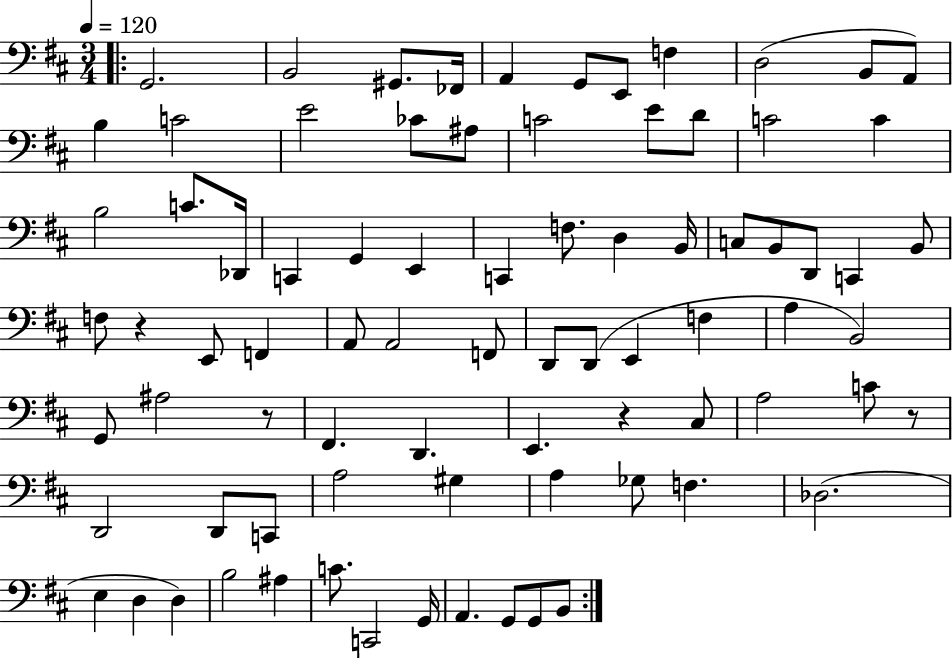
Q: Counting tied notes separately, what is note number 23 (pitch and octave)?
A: C4